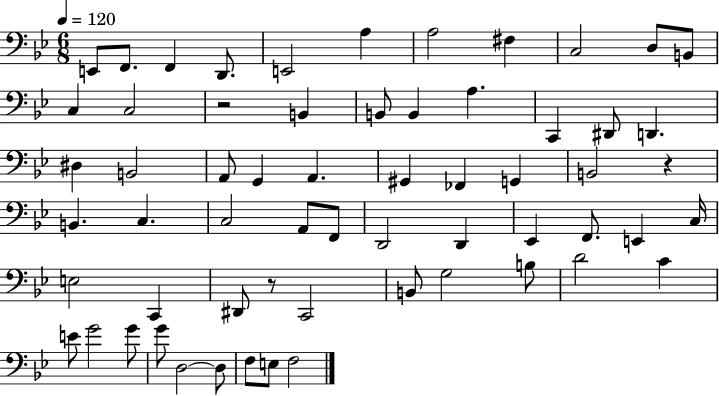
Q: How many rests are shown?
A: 3